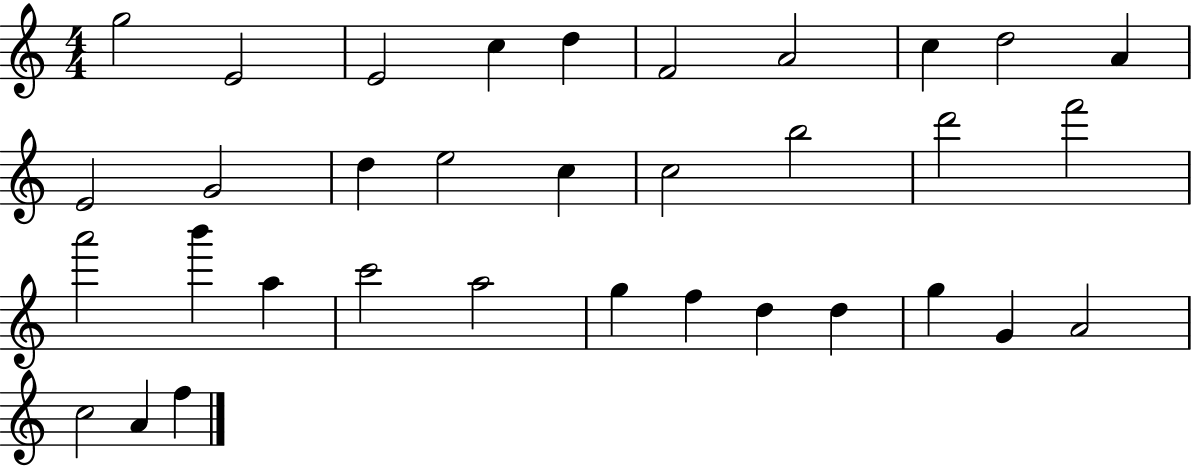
{
  \clef treble
  \numericTimeSignature
  \time 4/4
  \key c \major
  g''2 e'2 | e'2 c''4 d''4 | f'2 a'2 | c''4 d''2 a'4 | \break e'2 g'2 | d''4 e''2 c''4 | c''2 b''2 | d'''2 f'''2 | \break a'''2 b'''4 a''4 | c'''2 a''2 | g''4 f''4 d''4 d''4 | g''4 g'4 a'2 | \break c''2 a'4 f''4 | \bar "|."
}